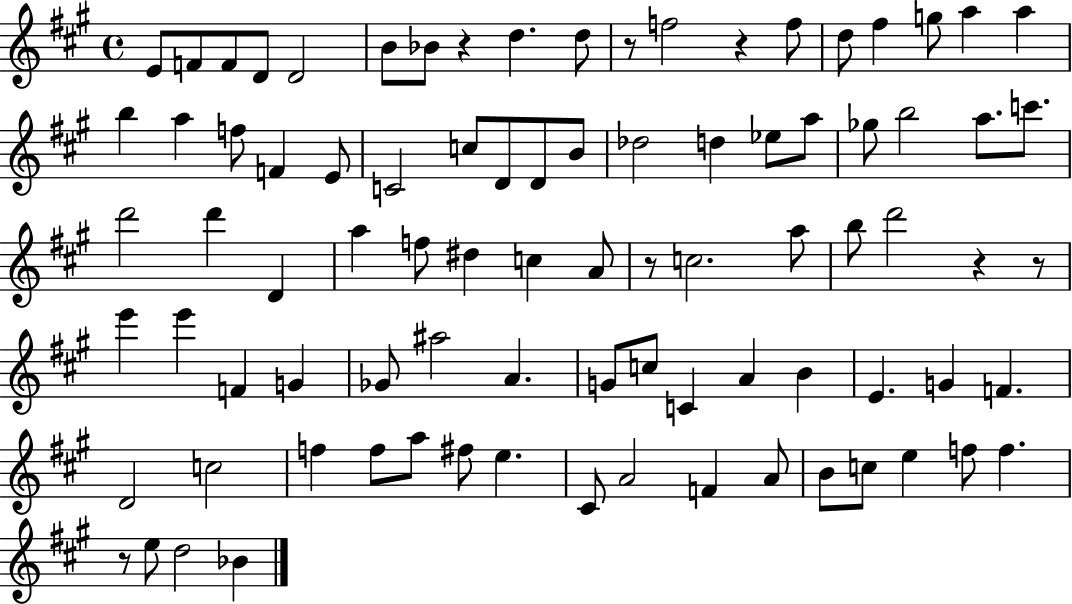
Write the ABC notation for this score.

X:1
T:
M:C
L:1/8
K:A
E =F =F D D4 | B _B z2 d3 d | z =f4 z2 =f | d f2 =g a2 a2 |
b2 a2 =f =F2 E | =C4 =c D D B | _d4 =d2 _e a | _g b4 a3/2 =c'3/2 |
d'4 d'2 D2 | a2 =f ^d2 =c2 A | z =c6 a | b d'4 z2 z |
e'2 e'2 =F2 =G2 | _G ^a4 =A3 | =G =c =C2 A2 B2 | E3 =G2 =F3 |
D4 =c4 | =f2 =f a ^f e3 | C A4 =F2 A | B =c e2 =f =f3 |
z e d4 _B2 |]